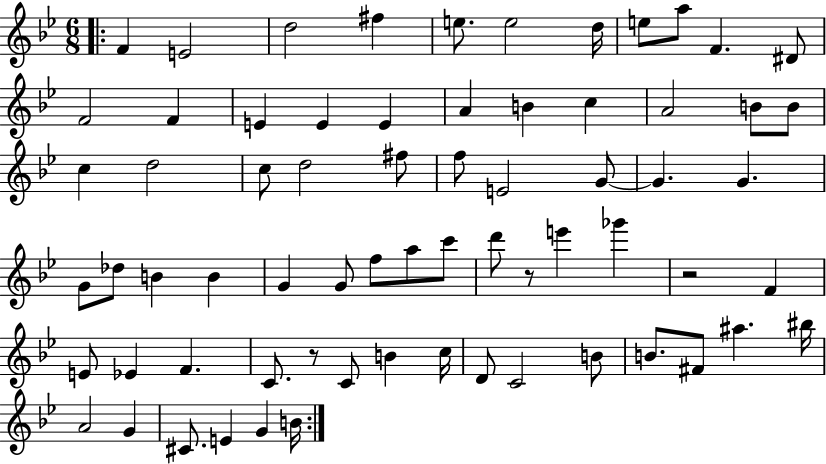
X:1
T:
M:6/8
L:1/8
K:Bb
|: F2 =E4 | d4 ^f2 | =e3/2 =e4 d/2 | =e a F3 ^D |
F4 F2 | =E2 =E2 =E2 | A2 =B2 c2 | A4 =B =B |
c2 d4 | c d4 ^f | f =E4 G- | G3 G3 |
G _d =B2 =B2 | G2 G f a c' | d' z =e'2 _g'2 | z4 F2 |
=E _E2 F3 | C3/2 z C =B2 c/2 | D C4 =B | =B3/2 ^F ^a3 ^b/2 |
A4 G2 | ^C3/2 =E2 G2 =B/2 :|